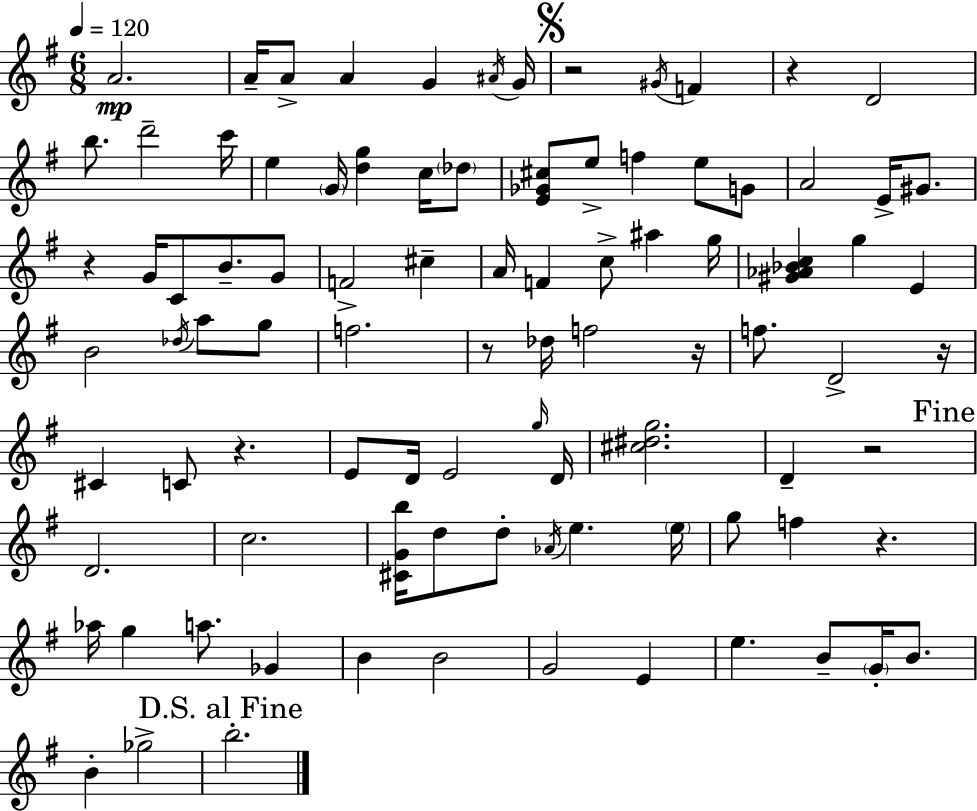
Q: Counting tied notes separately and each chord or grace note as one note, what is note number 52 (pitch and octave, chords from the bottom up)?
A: E4